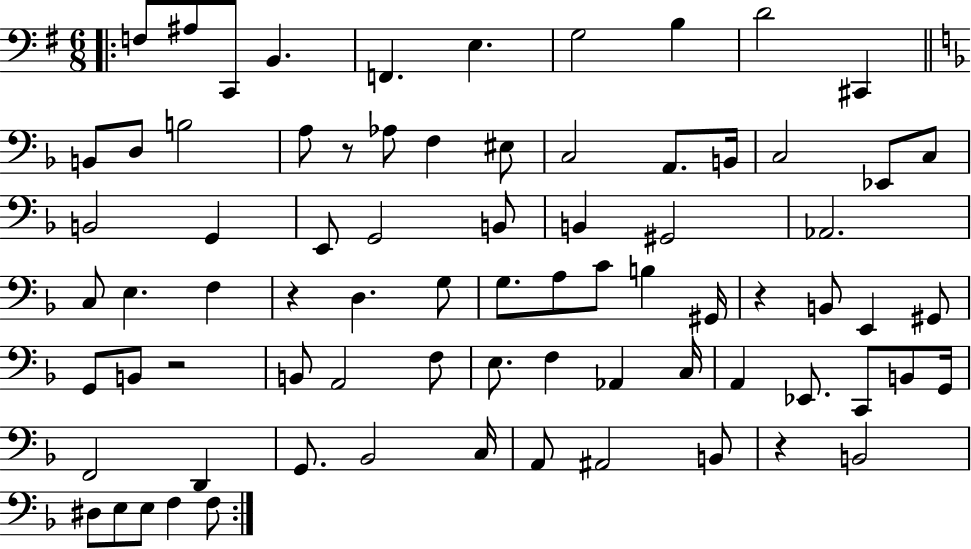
{
  \clef bass
  \numericTimeSignature
  \time 6/8
  \key g \major
  \repeat volta 2 { \bar ".|:" f8 ais8 c,8 b,4. | f,4. e4. | g2 b4 | d'2 cis,4 | \break \bar "||" \break \key d \minor b,8 d8 b2 | a8 r8 aes8 f4 eis8 | c2 a,8. b,16 | c2 ees,8 c8 | \break b,2 g,4 | e,8 g,2 b,8 | b,4 gis,2 | aes,2. | \break c8 e4. f4 | r4 d4. g8 | g8. a8 c'8 b4 gis,16 | r4 b,8 e,4 gis,8 | \break g,8 b,8 r2 | b,8 a,2 f8 | e8. f4 aes,4 c16 | a,4 ees,8. c,8 b,8 g,16 | \break f,2 d,4 | g,8. bes,2 c16 | a,8 ais,2 b,8 | r4 b,2 | \break dis8 e8 e8 f4 f8 | }
}